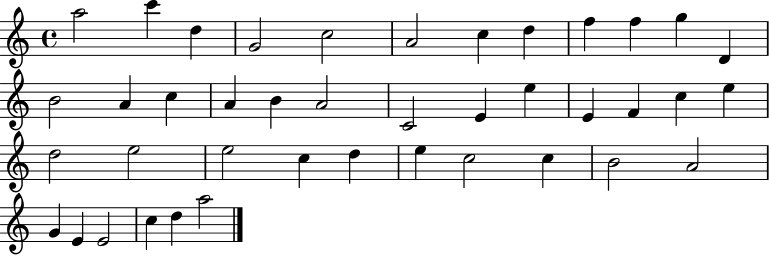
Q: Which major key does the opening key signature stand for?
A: C major